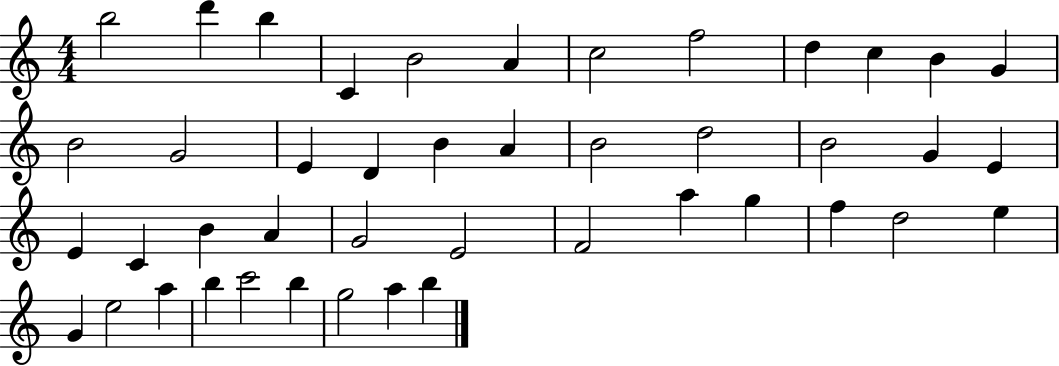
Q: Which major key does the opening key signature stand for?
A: C major